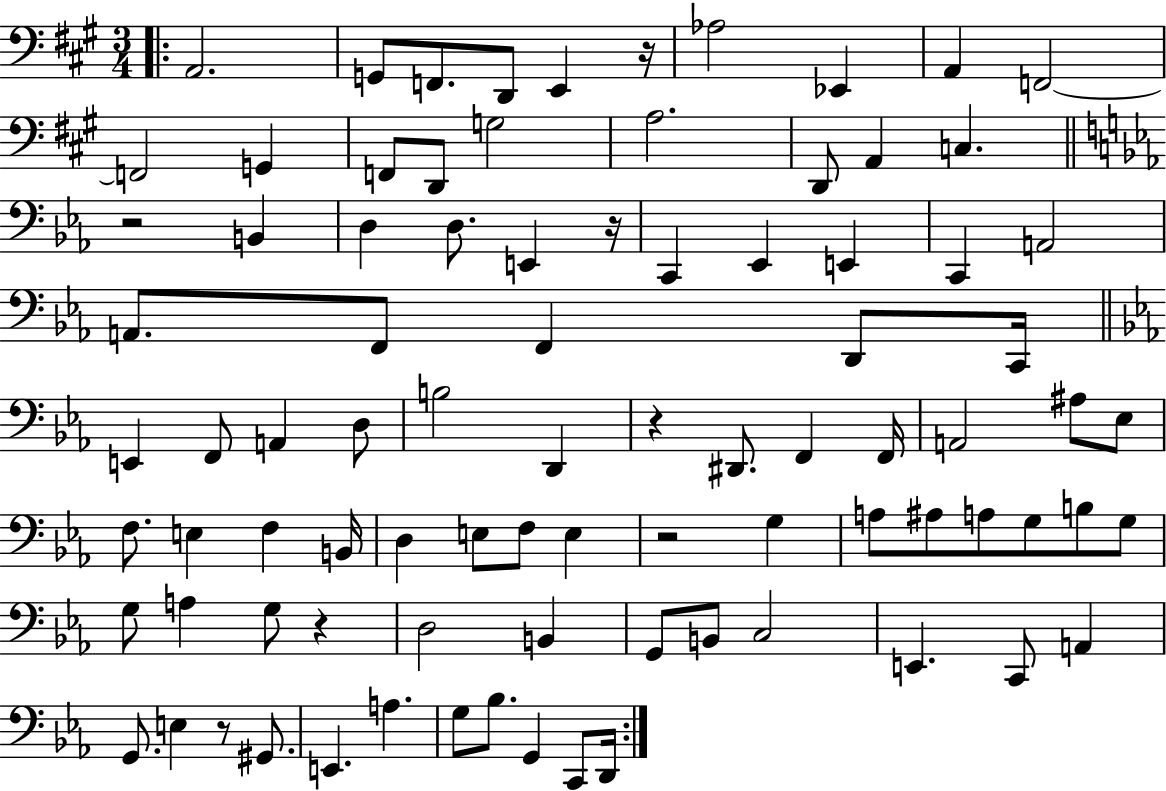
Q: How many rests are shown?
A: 7